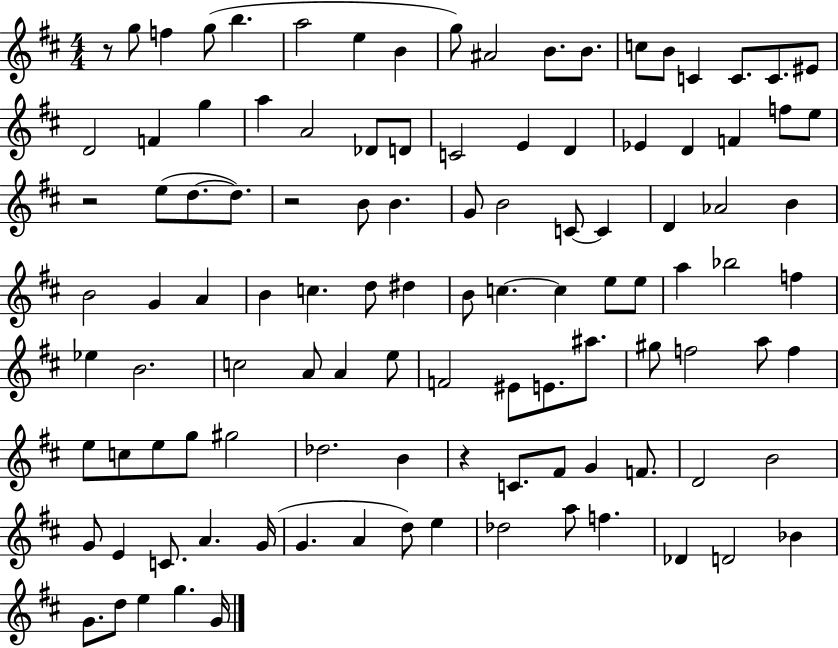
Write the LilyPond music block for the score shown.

{
  \clef treble
  \numericTimeSignature
  \time 4/4
  \key d \major
  r8 g''8 f''4 g''8( b''4. | a''2 e''4 b'4 | g''8) ais'2 b'8. b'8. | c''8 b'8 c'4 c'8. c'8. eis'8 | \break d'2 f'4 g''4 | a''4 a'2 des'8 d'8 | c'2 e'4 d'4 | ees'4 d'4 f'4 f''8 e''8 | \break r2 e''8( d''8.~ d''8.) | r2 b'8 b'4. | g'8 b'2 c'8~ c'4 | d'4 aes'2 b'4 | \break b'2 g'4 a'4 | b'4 c''4. d''8 dis''4 | b'8 c''4.~ c''4 e''8 e''8 | a''4 bes''2 f''4 | \break ees''4 b'2. | c''2 a'8 a'4 e''8 | f'2 eis'8 e'8. ais''8. | gis''8 f''2 a''8 f''4 | \break e''8 c''8 e''8 g''8 gis''2 | des''2. b'4 | r4 c'8. fis'8 g'4 f'8. | d'2 b'2 | \break g'8 e'4 c'8. a'4. g'16( | g'4. a'4 d''8) e''4 | des''2 a''8 f''4. | des'4 d'2 bes'4 | \break g'8. d''8 e''4 g''4. g'16 | \bar "|."
}